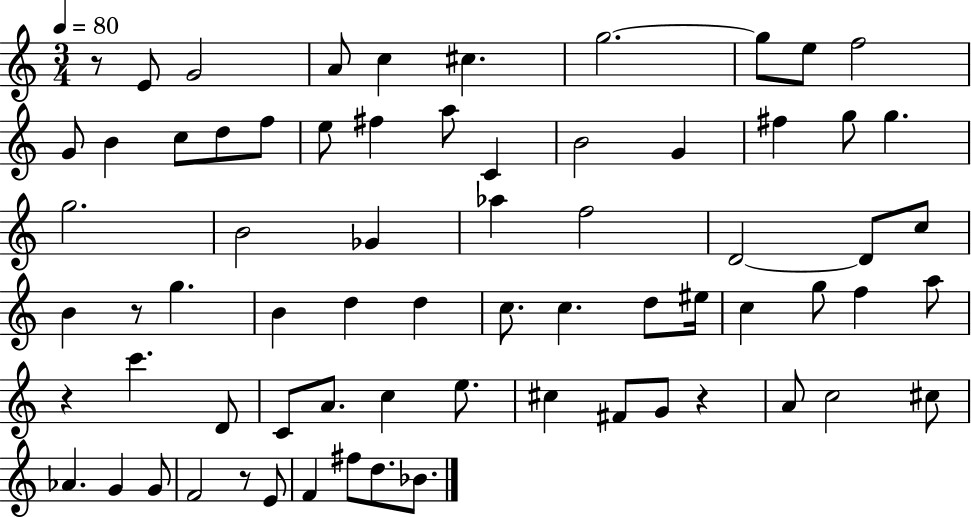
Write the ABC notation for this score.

X:1
T:
M:3/4
L:1/8
Q:1/4=80
K:C
z E G4 | A c2 ^c3 | g6- | g e f4 |
G B2 c d f | e ^f2 a C2 | B4 G2 | ^f2 g g3 |
g6 | B4 _G2 | _a2 f4 | D4- D c |
B2 z g3 | B2 d2 d2 | c3/2 c3 d ^e/2 | c2 g f2 a |
z2 c'3 D | C A3/2 c2 e3/2 | ^c2 ^F G z2 | A c4 ^c |
_A3 G2 G | F4 z E | F2 ^f d3/2 _B3/2 |]